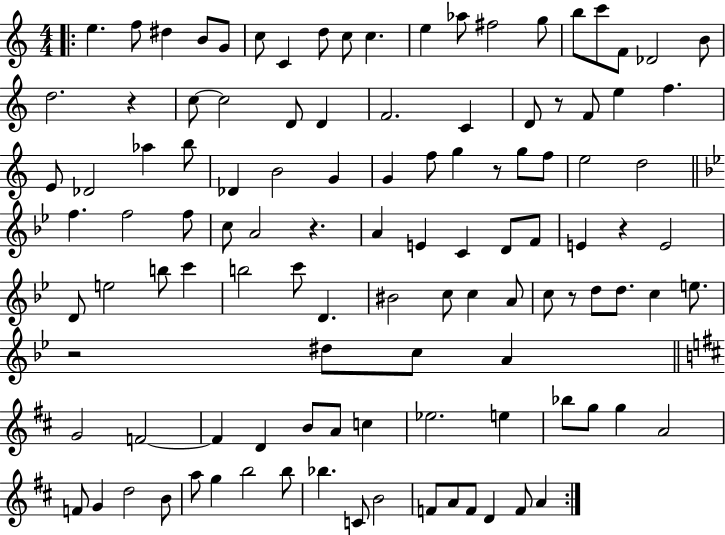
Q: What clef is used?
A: treble